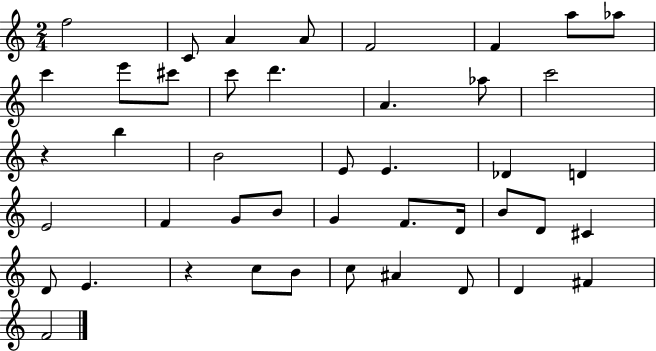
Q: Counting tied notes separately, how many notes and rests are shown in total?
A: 44